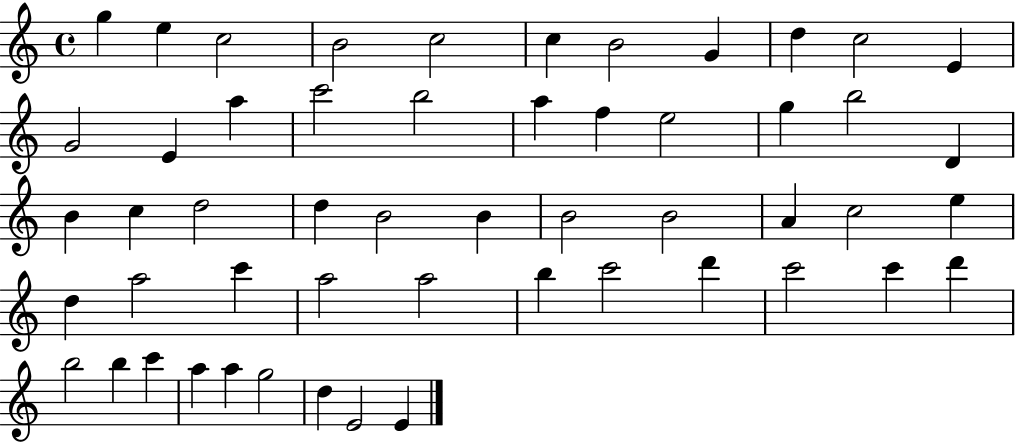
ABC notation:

X:1
T:
M:C
L:1/8
K:C
g2 e2 c4 | B4 c4 | c2 B4 G2 | d2 c4 E2 |
G4 E2 a2 | c'4 b4 | a2 f2 e4 | g2 b4 D2 |
B2 c2 d4 | d2 B4 B2 | B4 B4 | A2 c4 e2 |
d2 a4 c'2 | a4 a4 | b2 c'4 d'2 | c'4 c'2 d'2 |
b4 b2 c'2 | a2 a2 g4 | d2 E4 E2 |]